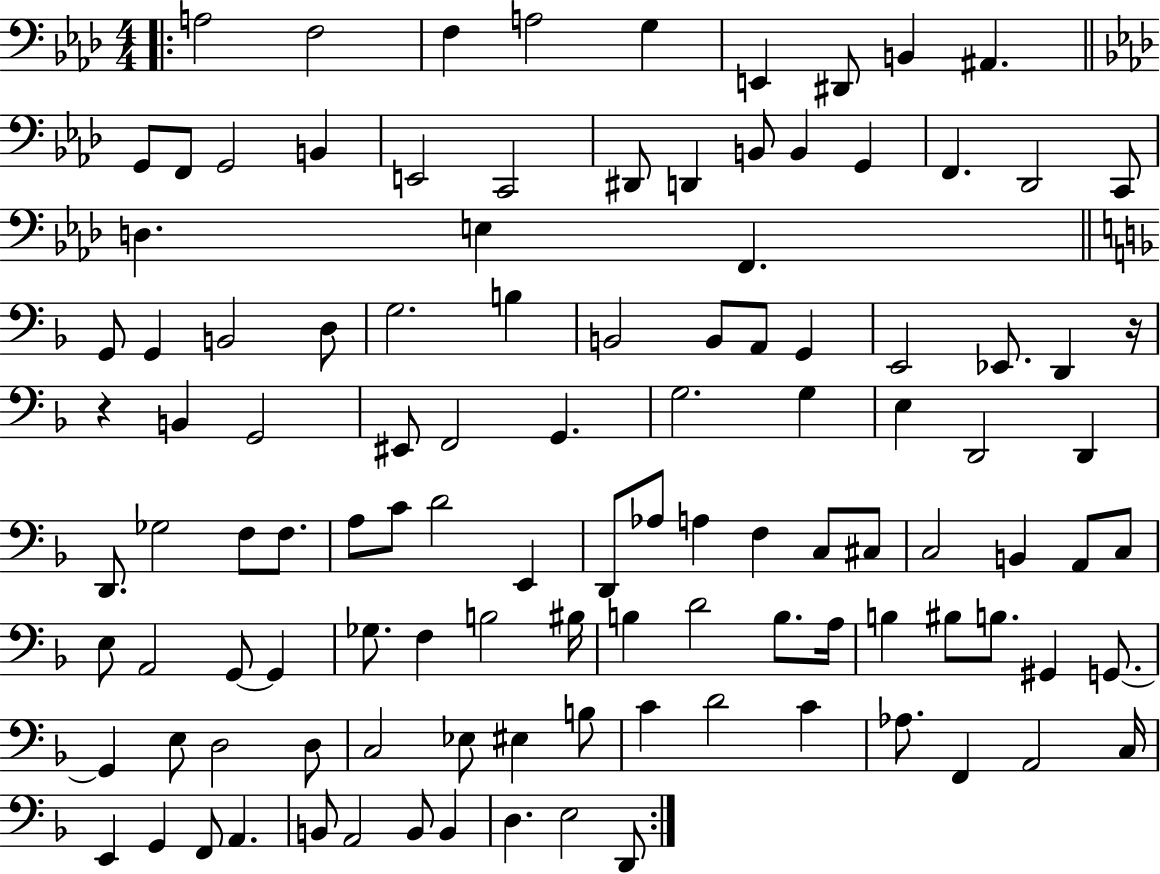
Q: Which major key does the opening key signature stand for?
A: Ab major